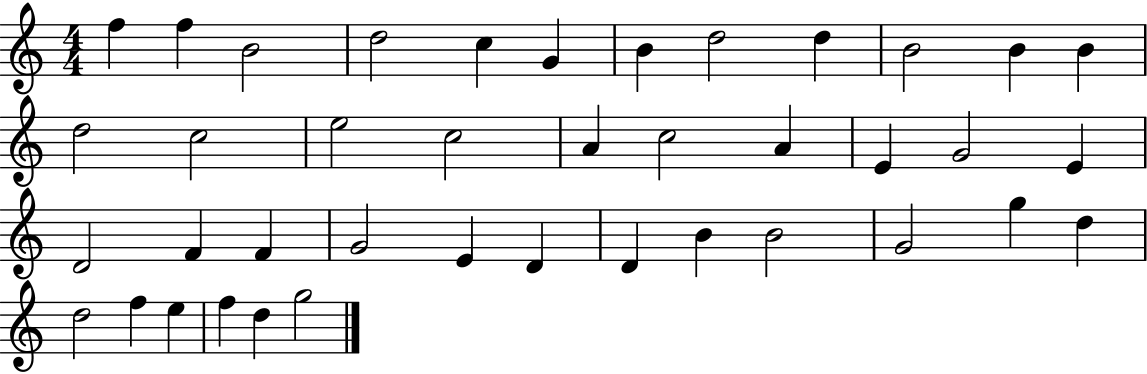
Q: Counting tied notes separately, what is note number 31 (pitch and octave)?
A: B4